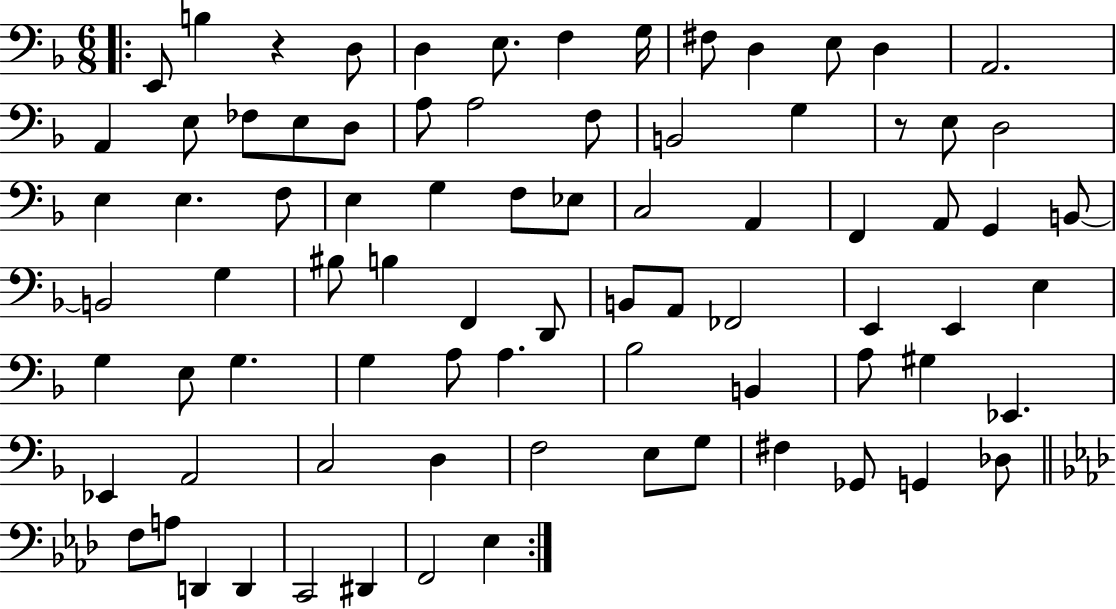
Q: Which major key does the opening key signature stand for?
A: F major